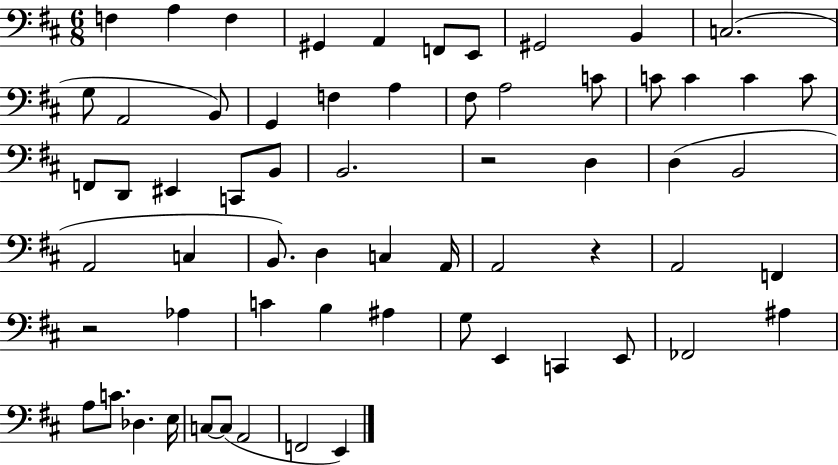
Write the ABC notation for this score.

X:1
T:
M:6/8
L:1/8
K:D clef=bass
=F,2 A,2 =F,2 | ^G,,2 A,,2 =F,, E,, | ^G,,4 B,,2 | (=C,6 |
G, A,,4 B,,) | G,,2 =F,2 A,2 | F, A,4 =C | =C =C2 =C2 =C |
=F,, D,, ^E,,2 =C,, B,, | B,,6 | z4 D,2 | (D,2 B,,4 |
A,,4 =C,2 | B,,3/2) D,2 =C,2 A,,/2 | A,,4 z2 | A,,4 =F,,2 |
z4 _A,2 | =C2 B,2 ^A,2 | G, E,,2 =C,,2 E,, | _F,,4 ^A,2 |
A, =C3/2 _D,3 E,/2 | =C,- (=C, A,,4 | =F,,4 E,,2) |]